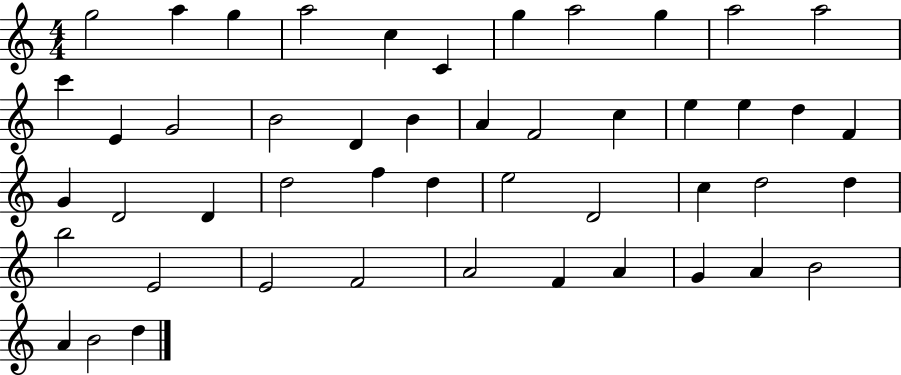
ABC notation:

X:1
T:
M:4/4
L:1/8
K:C
g4 a2 g2 | a4 c2 C2 | g2 a4 g2 | a4 a4 |
c'2 E2 G4 | B4 D2 B2 | A2 F4 c2 | e2 e2 d2 F2 |
G2 D4 D2 | d4 f2 d2 | e4 D4 | c2 d4 d2 |
b4 E4 | E4 F4 | A4 F2 A2 | G2 A2 B4 |
A2 B4 d2 |]